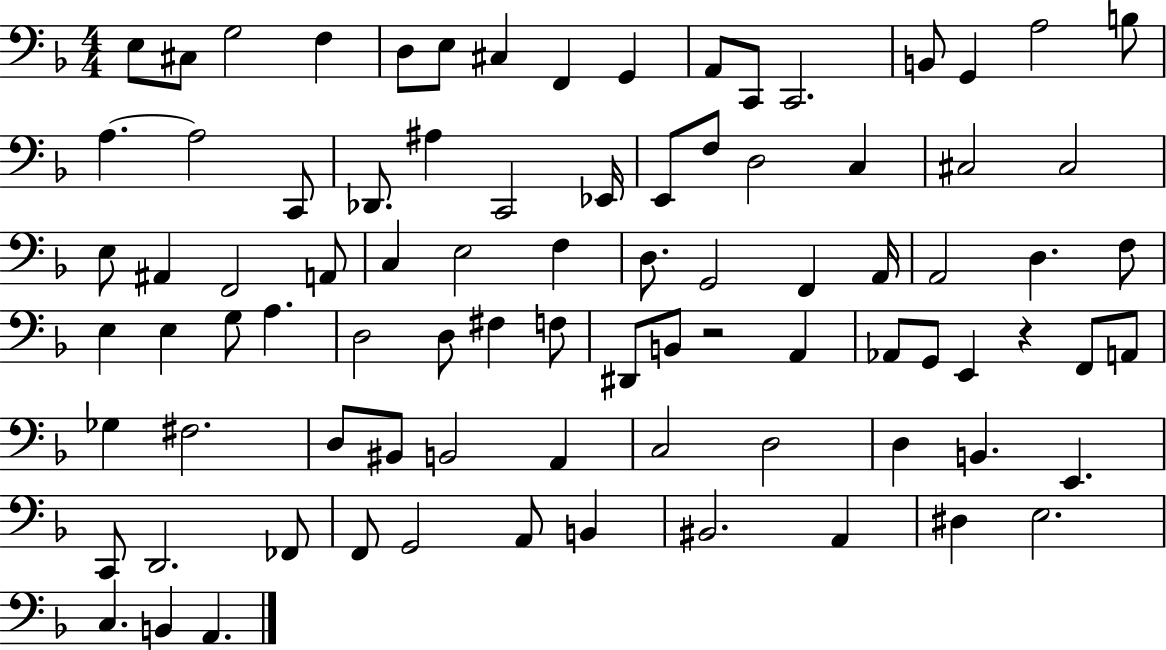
{
  \clef bass
  \numericTimeSignature
  \time 4/4
  \key f \major
  e8 cis8 g2 f4 | d8 e8 cis4 f,4 g,4 | a,8 c,8 c,2. | b,8 g,4 a2 b8 | \break a4.~ a2 c,8 | des,8. ais4 c,2 ees,16 | e,8 f8 d2 c4 | cis2 cis2 | \break e8 ais,4 f,2 a,8 | c4 e2 f4 | d8. g,2 f,4 a,16 | a,2 d4. f8 | \break e4 e4 g8 a4. | d2 d8 fis4 f8 | dis,8 b,8 r2 a,4 | aes,8 g,8 e,4 r4 f,8 a,8 | \break ges4 fis2. | d8 bis,8 b,2 a,4 | c2 d2 | d4 b,4. e,4. | \break c,8 d,2. fes,8 | f,8 g,2 a,8 b,4 | bis,2. a,4 | dis4 e2. | \break c4. b,4 a,4. | \bar "|."
}